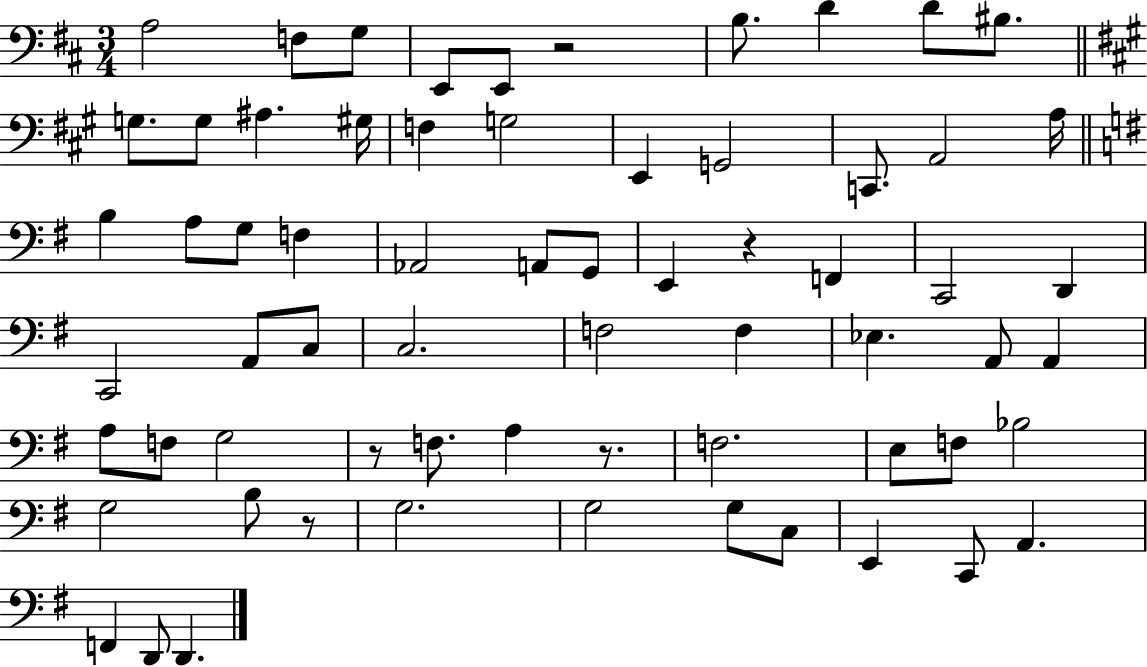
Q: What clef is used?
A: bass